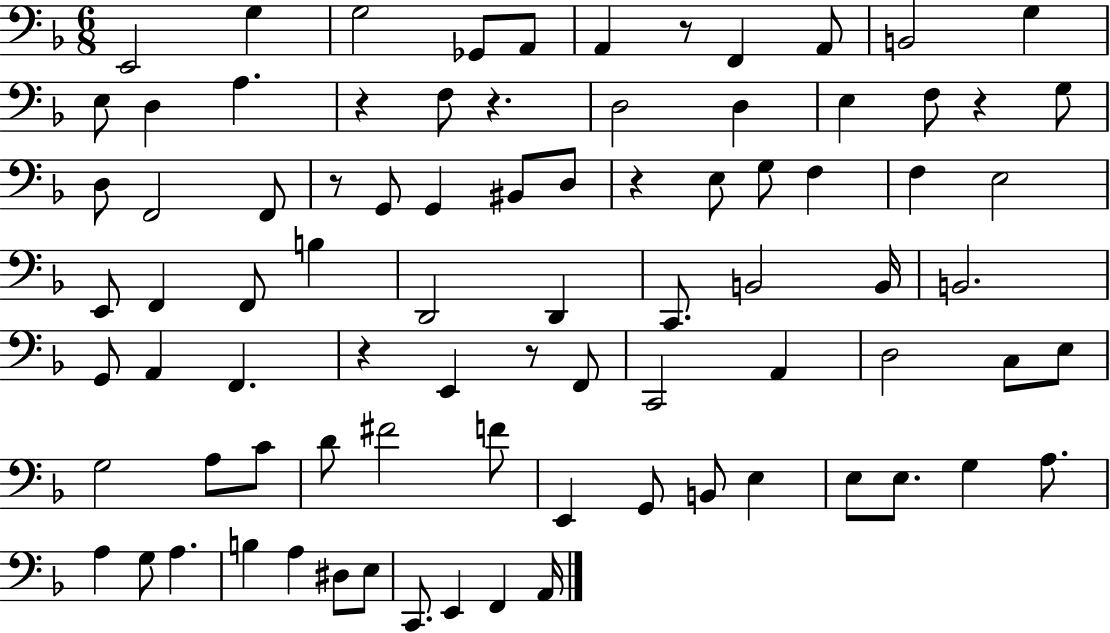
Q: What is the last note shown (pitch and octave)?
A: A2